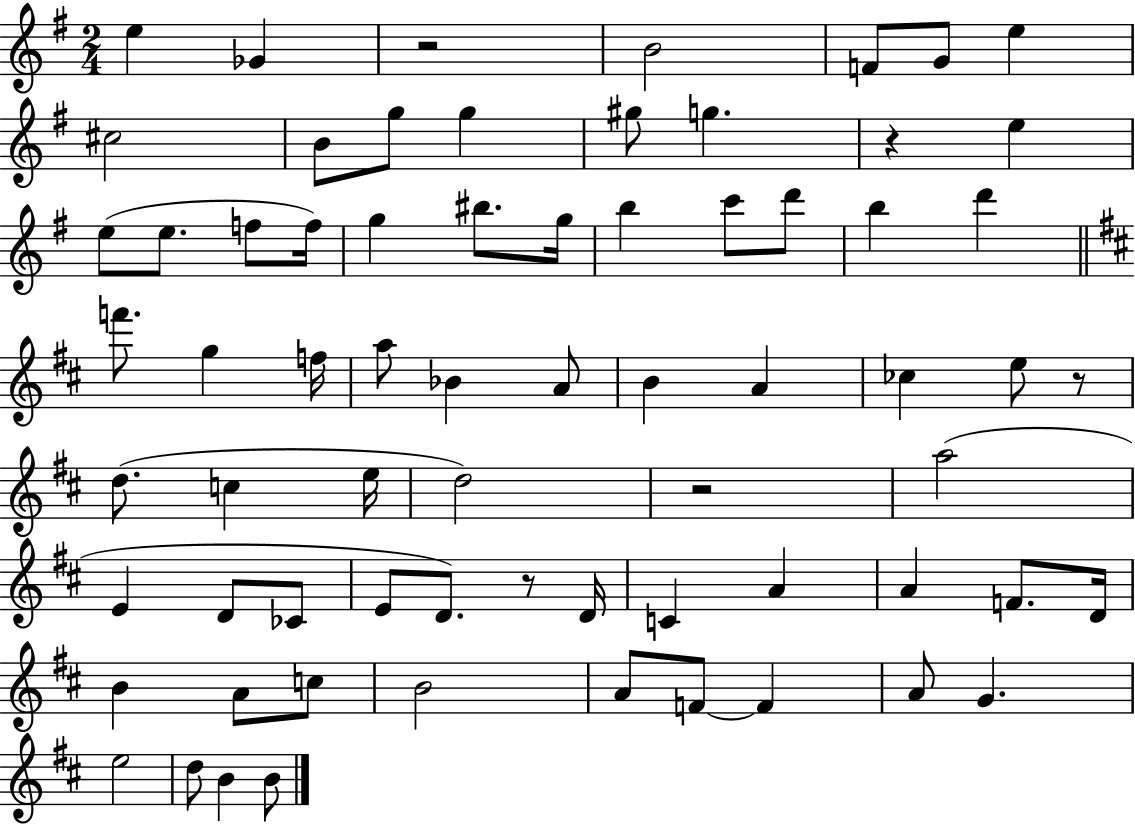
{
  \clef treble
  \numericTimeSignature
  \time 2/4
  \key g \major
  e''4 ges'4 | r2 | b'2 | f'8 g'8 e''4 | \break cis''2 | b'8 g''8 g''4 | gis''8 g''4. | r4 e''4 | \break e''8( e''8. f''8 f''16) | g''4 bis''8. g''16 | b''4 c'''8 d'''8 | b''4 d'''4 | \break \bar "||" \break \key d \major f'''8. g''4 f''16 | a''8 bes'4 a'8 | b'4 a'4 | ces''4 e''8 r8 | \break d''8.( c''4 e''16 | d''2) | r2 | a''2( | \break e'4 d'8 ces'8 | e'8 d'8.) r8 d'16 | c'4 a'4 | a'4 f'8. d'16 | \break b'4 a'8 c''8 | b'2 | a'8 f'8~ f'4 | a'8 g'4. | \break e''2 | d''8 b'4 b'8 | \bar "|."
}